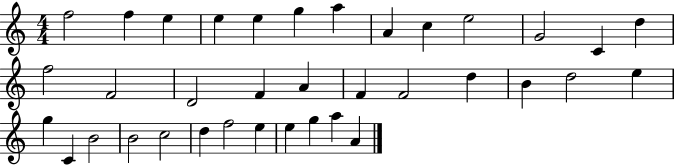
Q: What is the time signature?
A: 4/4